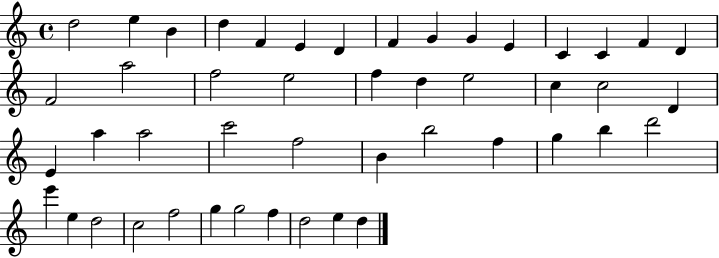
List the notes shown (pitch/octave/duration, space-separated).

D5/h E5/q B4/q D5/q F4/q E4/q D4/q F4/q G4/q G4/q E4/q C4/q C4/q F4/q D4/q F4/h A5/h F5/h E5/h F5/q D5/q E5/h C5/q C5/h D4/q E4/q A5/q A5/h C6/h F5/h B4/q B5/h F5/q G5/q B5/q D6/h E6/q E5/q D5/h C5/h F5/h G5/q G5/h F5/q D5/h E5/q D5/q